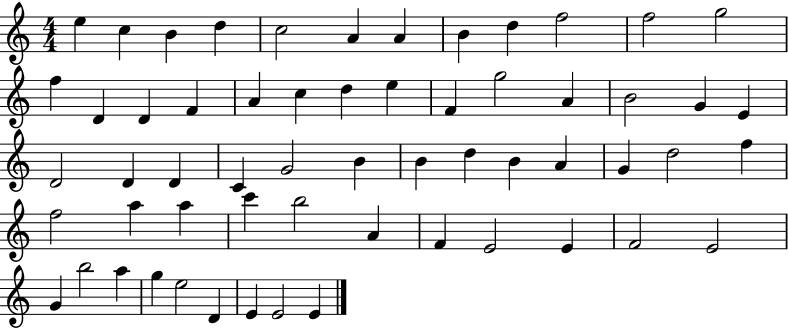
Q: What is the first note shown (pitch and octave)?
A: E5